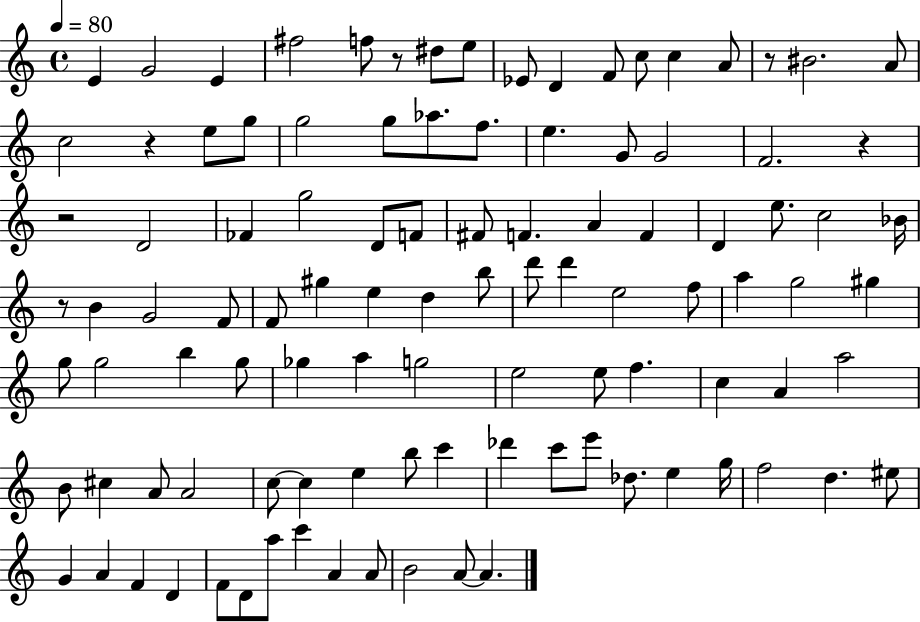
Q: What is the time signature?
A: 4/4